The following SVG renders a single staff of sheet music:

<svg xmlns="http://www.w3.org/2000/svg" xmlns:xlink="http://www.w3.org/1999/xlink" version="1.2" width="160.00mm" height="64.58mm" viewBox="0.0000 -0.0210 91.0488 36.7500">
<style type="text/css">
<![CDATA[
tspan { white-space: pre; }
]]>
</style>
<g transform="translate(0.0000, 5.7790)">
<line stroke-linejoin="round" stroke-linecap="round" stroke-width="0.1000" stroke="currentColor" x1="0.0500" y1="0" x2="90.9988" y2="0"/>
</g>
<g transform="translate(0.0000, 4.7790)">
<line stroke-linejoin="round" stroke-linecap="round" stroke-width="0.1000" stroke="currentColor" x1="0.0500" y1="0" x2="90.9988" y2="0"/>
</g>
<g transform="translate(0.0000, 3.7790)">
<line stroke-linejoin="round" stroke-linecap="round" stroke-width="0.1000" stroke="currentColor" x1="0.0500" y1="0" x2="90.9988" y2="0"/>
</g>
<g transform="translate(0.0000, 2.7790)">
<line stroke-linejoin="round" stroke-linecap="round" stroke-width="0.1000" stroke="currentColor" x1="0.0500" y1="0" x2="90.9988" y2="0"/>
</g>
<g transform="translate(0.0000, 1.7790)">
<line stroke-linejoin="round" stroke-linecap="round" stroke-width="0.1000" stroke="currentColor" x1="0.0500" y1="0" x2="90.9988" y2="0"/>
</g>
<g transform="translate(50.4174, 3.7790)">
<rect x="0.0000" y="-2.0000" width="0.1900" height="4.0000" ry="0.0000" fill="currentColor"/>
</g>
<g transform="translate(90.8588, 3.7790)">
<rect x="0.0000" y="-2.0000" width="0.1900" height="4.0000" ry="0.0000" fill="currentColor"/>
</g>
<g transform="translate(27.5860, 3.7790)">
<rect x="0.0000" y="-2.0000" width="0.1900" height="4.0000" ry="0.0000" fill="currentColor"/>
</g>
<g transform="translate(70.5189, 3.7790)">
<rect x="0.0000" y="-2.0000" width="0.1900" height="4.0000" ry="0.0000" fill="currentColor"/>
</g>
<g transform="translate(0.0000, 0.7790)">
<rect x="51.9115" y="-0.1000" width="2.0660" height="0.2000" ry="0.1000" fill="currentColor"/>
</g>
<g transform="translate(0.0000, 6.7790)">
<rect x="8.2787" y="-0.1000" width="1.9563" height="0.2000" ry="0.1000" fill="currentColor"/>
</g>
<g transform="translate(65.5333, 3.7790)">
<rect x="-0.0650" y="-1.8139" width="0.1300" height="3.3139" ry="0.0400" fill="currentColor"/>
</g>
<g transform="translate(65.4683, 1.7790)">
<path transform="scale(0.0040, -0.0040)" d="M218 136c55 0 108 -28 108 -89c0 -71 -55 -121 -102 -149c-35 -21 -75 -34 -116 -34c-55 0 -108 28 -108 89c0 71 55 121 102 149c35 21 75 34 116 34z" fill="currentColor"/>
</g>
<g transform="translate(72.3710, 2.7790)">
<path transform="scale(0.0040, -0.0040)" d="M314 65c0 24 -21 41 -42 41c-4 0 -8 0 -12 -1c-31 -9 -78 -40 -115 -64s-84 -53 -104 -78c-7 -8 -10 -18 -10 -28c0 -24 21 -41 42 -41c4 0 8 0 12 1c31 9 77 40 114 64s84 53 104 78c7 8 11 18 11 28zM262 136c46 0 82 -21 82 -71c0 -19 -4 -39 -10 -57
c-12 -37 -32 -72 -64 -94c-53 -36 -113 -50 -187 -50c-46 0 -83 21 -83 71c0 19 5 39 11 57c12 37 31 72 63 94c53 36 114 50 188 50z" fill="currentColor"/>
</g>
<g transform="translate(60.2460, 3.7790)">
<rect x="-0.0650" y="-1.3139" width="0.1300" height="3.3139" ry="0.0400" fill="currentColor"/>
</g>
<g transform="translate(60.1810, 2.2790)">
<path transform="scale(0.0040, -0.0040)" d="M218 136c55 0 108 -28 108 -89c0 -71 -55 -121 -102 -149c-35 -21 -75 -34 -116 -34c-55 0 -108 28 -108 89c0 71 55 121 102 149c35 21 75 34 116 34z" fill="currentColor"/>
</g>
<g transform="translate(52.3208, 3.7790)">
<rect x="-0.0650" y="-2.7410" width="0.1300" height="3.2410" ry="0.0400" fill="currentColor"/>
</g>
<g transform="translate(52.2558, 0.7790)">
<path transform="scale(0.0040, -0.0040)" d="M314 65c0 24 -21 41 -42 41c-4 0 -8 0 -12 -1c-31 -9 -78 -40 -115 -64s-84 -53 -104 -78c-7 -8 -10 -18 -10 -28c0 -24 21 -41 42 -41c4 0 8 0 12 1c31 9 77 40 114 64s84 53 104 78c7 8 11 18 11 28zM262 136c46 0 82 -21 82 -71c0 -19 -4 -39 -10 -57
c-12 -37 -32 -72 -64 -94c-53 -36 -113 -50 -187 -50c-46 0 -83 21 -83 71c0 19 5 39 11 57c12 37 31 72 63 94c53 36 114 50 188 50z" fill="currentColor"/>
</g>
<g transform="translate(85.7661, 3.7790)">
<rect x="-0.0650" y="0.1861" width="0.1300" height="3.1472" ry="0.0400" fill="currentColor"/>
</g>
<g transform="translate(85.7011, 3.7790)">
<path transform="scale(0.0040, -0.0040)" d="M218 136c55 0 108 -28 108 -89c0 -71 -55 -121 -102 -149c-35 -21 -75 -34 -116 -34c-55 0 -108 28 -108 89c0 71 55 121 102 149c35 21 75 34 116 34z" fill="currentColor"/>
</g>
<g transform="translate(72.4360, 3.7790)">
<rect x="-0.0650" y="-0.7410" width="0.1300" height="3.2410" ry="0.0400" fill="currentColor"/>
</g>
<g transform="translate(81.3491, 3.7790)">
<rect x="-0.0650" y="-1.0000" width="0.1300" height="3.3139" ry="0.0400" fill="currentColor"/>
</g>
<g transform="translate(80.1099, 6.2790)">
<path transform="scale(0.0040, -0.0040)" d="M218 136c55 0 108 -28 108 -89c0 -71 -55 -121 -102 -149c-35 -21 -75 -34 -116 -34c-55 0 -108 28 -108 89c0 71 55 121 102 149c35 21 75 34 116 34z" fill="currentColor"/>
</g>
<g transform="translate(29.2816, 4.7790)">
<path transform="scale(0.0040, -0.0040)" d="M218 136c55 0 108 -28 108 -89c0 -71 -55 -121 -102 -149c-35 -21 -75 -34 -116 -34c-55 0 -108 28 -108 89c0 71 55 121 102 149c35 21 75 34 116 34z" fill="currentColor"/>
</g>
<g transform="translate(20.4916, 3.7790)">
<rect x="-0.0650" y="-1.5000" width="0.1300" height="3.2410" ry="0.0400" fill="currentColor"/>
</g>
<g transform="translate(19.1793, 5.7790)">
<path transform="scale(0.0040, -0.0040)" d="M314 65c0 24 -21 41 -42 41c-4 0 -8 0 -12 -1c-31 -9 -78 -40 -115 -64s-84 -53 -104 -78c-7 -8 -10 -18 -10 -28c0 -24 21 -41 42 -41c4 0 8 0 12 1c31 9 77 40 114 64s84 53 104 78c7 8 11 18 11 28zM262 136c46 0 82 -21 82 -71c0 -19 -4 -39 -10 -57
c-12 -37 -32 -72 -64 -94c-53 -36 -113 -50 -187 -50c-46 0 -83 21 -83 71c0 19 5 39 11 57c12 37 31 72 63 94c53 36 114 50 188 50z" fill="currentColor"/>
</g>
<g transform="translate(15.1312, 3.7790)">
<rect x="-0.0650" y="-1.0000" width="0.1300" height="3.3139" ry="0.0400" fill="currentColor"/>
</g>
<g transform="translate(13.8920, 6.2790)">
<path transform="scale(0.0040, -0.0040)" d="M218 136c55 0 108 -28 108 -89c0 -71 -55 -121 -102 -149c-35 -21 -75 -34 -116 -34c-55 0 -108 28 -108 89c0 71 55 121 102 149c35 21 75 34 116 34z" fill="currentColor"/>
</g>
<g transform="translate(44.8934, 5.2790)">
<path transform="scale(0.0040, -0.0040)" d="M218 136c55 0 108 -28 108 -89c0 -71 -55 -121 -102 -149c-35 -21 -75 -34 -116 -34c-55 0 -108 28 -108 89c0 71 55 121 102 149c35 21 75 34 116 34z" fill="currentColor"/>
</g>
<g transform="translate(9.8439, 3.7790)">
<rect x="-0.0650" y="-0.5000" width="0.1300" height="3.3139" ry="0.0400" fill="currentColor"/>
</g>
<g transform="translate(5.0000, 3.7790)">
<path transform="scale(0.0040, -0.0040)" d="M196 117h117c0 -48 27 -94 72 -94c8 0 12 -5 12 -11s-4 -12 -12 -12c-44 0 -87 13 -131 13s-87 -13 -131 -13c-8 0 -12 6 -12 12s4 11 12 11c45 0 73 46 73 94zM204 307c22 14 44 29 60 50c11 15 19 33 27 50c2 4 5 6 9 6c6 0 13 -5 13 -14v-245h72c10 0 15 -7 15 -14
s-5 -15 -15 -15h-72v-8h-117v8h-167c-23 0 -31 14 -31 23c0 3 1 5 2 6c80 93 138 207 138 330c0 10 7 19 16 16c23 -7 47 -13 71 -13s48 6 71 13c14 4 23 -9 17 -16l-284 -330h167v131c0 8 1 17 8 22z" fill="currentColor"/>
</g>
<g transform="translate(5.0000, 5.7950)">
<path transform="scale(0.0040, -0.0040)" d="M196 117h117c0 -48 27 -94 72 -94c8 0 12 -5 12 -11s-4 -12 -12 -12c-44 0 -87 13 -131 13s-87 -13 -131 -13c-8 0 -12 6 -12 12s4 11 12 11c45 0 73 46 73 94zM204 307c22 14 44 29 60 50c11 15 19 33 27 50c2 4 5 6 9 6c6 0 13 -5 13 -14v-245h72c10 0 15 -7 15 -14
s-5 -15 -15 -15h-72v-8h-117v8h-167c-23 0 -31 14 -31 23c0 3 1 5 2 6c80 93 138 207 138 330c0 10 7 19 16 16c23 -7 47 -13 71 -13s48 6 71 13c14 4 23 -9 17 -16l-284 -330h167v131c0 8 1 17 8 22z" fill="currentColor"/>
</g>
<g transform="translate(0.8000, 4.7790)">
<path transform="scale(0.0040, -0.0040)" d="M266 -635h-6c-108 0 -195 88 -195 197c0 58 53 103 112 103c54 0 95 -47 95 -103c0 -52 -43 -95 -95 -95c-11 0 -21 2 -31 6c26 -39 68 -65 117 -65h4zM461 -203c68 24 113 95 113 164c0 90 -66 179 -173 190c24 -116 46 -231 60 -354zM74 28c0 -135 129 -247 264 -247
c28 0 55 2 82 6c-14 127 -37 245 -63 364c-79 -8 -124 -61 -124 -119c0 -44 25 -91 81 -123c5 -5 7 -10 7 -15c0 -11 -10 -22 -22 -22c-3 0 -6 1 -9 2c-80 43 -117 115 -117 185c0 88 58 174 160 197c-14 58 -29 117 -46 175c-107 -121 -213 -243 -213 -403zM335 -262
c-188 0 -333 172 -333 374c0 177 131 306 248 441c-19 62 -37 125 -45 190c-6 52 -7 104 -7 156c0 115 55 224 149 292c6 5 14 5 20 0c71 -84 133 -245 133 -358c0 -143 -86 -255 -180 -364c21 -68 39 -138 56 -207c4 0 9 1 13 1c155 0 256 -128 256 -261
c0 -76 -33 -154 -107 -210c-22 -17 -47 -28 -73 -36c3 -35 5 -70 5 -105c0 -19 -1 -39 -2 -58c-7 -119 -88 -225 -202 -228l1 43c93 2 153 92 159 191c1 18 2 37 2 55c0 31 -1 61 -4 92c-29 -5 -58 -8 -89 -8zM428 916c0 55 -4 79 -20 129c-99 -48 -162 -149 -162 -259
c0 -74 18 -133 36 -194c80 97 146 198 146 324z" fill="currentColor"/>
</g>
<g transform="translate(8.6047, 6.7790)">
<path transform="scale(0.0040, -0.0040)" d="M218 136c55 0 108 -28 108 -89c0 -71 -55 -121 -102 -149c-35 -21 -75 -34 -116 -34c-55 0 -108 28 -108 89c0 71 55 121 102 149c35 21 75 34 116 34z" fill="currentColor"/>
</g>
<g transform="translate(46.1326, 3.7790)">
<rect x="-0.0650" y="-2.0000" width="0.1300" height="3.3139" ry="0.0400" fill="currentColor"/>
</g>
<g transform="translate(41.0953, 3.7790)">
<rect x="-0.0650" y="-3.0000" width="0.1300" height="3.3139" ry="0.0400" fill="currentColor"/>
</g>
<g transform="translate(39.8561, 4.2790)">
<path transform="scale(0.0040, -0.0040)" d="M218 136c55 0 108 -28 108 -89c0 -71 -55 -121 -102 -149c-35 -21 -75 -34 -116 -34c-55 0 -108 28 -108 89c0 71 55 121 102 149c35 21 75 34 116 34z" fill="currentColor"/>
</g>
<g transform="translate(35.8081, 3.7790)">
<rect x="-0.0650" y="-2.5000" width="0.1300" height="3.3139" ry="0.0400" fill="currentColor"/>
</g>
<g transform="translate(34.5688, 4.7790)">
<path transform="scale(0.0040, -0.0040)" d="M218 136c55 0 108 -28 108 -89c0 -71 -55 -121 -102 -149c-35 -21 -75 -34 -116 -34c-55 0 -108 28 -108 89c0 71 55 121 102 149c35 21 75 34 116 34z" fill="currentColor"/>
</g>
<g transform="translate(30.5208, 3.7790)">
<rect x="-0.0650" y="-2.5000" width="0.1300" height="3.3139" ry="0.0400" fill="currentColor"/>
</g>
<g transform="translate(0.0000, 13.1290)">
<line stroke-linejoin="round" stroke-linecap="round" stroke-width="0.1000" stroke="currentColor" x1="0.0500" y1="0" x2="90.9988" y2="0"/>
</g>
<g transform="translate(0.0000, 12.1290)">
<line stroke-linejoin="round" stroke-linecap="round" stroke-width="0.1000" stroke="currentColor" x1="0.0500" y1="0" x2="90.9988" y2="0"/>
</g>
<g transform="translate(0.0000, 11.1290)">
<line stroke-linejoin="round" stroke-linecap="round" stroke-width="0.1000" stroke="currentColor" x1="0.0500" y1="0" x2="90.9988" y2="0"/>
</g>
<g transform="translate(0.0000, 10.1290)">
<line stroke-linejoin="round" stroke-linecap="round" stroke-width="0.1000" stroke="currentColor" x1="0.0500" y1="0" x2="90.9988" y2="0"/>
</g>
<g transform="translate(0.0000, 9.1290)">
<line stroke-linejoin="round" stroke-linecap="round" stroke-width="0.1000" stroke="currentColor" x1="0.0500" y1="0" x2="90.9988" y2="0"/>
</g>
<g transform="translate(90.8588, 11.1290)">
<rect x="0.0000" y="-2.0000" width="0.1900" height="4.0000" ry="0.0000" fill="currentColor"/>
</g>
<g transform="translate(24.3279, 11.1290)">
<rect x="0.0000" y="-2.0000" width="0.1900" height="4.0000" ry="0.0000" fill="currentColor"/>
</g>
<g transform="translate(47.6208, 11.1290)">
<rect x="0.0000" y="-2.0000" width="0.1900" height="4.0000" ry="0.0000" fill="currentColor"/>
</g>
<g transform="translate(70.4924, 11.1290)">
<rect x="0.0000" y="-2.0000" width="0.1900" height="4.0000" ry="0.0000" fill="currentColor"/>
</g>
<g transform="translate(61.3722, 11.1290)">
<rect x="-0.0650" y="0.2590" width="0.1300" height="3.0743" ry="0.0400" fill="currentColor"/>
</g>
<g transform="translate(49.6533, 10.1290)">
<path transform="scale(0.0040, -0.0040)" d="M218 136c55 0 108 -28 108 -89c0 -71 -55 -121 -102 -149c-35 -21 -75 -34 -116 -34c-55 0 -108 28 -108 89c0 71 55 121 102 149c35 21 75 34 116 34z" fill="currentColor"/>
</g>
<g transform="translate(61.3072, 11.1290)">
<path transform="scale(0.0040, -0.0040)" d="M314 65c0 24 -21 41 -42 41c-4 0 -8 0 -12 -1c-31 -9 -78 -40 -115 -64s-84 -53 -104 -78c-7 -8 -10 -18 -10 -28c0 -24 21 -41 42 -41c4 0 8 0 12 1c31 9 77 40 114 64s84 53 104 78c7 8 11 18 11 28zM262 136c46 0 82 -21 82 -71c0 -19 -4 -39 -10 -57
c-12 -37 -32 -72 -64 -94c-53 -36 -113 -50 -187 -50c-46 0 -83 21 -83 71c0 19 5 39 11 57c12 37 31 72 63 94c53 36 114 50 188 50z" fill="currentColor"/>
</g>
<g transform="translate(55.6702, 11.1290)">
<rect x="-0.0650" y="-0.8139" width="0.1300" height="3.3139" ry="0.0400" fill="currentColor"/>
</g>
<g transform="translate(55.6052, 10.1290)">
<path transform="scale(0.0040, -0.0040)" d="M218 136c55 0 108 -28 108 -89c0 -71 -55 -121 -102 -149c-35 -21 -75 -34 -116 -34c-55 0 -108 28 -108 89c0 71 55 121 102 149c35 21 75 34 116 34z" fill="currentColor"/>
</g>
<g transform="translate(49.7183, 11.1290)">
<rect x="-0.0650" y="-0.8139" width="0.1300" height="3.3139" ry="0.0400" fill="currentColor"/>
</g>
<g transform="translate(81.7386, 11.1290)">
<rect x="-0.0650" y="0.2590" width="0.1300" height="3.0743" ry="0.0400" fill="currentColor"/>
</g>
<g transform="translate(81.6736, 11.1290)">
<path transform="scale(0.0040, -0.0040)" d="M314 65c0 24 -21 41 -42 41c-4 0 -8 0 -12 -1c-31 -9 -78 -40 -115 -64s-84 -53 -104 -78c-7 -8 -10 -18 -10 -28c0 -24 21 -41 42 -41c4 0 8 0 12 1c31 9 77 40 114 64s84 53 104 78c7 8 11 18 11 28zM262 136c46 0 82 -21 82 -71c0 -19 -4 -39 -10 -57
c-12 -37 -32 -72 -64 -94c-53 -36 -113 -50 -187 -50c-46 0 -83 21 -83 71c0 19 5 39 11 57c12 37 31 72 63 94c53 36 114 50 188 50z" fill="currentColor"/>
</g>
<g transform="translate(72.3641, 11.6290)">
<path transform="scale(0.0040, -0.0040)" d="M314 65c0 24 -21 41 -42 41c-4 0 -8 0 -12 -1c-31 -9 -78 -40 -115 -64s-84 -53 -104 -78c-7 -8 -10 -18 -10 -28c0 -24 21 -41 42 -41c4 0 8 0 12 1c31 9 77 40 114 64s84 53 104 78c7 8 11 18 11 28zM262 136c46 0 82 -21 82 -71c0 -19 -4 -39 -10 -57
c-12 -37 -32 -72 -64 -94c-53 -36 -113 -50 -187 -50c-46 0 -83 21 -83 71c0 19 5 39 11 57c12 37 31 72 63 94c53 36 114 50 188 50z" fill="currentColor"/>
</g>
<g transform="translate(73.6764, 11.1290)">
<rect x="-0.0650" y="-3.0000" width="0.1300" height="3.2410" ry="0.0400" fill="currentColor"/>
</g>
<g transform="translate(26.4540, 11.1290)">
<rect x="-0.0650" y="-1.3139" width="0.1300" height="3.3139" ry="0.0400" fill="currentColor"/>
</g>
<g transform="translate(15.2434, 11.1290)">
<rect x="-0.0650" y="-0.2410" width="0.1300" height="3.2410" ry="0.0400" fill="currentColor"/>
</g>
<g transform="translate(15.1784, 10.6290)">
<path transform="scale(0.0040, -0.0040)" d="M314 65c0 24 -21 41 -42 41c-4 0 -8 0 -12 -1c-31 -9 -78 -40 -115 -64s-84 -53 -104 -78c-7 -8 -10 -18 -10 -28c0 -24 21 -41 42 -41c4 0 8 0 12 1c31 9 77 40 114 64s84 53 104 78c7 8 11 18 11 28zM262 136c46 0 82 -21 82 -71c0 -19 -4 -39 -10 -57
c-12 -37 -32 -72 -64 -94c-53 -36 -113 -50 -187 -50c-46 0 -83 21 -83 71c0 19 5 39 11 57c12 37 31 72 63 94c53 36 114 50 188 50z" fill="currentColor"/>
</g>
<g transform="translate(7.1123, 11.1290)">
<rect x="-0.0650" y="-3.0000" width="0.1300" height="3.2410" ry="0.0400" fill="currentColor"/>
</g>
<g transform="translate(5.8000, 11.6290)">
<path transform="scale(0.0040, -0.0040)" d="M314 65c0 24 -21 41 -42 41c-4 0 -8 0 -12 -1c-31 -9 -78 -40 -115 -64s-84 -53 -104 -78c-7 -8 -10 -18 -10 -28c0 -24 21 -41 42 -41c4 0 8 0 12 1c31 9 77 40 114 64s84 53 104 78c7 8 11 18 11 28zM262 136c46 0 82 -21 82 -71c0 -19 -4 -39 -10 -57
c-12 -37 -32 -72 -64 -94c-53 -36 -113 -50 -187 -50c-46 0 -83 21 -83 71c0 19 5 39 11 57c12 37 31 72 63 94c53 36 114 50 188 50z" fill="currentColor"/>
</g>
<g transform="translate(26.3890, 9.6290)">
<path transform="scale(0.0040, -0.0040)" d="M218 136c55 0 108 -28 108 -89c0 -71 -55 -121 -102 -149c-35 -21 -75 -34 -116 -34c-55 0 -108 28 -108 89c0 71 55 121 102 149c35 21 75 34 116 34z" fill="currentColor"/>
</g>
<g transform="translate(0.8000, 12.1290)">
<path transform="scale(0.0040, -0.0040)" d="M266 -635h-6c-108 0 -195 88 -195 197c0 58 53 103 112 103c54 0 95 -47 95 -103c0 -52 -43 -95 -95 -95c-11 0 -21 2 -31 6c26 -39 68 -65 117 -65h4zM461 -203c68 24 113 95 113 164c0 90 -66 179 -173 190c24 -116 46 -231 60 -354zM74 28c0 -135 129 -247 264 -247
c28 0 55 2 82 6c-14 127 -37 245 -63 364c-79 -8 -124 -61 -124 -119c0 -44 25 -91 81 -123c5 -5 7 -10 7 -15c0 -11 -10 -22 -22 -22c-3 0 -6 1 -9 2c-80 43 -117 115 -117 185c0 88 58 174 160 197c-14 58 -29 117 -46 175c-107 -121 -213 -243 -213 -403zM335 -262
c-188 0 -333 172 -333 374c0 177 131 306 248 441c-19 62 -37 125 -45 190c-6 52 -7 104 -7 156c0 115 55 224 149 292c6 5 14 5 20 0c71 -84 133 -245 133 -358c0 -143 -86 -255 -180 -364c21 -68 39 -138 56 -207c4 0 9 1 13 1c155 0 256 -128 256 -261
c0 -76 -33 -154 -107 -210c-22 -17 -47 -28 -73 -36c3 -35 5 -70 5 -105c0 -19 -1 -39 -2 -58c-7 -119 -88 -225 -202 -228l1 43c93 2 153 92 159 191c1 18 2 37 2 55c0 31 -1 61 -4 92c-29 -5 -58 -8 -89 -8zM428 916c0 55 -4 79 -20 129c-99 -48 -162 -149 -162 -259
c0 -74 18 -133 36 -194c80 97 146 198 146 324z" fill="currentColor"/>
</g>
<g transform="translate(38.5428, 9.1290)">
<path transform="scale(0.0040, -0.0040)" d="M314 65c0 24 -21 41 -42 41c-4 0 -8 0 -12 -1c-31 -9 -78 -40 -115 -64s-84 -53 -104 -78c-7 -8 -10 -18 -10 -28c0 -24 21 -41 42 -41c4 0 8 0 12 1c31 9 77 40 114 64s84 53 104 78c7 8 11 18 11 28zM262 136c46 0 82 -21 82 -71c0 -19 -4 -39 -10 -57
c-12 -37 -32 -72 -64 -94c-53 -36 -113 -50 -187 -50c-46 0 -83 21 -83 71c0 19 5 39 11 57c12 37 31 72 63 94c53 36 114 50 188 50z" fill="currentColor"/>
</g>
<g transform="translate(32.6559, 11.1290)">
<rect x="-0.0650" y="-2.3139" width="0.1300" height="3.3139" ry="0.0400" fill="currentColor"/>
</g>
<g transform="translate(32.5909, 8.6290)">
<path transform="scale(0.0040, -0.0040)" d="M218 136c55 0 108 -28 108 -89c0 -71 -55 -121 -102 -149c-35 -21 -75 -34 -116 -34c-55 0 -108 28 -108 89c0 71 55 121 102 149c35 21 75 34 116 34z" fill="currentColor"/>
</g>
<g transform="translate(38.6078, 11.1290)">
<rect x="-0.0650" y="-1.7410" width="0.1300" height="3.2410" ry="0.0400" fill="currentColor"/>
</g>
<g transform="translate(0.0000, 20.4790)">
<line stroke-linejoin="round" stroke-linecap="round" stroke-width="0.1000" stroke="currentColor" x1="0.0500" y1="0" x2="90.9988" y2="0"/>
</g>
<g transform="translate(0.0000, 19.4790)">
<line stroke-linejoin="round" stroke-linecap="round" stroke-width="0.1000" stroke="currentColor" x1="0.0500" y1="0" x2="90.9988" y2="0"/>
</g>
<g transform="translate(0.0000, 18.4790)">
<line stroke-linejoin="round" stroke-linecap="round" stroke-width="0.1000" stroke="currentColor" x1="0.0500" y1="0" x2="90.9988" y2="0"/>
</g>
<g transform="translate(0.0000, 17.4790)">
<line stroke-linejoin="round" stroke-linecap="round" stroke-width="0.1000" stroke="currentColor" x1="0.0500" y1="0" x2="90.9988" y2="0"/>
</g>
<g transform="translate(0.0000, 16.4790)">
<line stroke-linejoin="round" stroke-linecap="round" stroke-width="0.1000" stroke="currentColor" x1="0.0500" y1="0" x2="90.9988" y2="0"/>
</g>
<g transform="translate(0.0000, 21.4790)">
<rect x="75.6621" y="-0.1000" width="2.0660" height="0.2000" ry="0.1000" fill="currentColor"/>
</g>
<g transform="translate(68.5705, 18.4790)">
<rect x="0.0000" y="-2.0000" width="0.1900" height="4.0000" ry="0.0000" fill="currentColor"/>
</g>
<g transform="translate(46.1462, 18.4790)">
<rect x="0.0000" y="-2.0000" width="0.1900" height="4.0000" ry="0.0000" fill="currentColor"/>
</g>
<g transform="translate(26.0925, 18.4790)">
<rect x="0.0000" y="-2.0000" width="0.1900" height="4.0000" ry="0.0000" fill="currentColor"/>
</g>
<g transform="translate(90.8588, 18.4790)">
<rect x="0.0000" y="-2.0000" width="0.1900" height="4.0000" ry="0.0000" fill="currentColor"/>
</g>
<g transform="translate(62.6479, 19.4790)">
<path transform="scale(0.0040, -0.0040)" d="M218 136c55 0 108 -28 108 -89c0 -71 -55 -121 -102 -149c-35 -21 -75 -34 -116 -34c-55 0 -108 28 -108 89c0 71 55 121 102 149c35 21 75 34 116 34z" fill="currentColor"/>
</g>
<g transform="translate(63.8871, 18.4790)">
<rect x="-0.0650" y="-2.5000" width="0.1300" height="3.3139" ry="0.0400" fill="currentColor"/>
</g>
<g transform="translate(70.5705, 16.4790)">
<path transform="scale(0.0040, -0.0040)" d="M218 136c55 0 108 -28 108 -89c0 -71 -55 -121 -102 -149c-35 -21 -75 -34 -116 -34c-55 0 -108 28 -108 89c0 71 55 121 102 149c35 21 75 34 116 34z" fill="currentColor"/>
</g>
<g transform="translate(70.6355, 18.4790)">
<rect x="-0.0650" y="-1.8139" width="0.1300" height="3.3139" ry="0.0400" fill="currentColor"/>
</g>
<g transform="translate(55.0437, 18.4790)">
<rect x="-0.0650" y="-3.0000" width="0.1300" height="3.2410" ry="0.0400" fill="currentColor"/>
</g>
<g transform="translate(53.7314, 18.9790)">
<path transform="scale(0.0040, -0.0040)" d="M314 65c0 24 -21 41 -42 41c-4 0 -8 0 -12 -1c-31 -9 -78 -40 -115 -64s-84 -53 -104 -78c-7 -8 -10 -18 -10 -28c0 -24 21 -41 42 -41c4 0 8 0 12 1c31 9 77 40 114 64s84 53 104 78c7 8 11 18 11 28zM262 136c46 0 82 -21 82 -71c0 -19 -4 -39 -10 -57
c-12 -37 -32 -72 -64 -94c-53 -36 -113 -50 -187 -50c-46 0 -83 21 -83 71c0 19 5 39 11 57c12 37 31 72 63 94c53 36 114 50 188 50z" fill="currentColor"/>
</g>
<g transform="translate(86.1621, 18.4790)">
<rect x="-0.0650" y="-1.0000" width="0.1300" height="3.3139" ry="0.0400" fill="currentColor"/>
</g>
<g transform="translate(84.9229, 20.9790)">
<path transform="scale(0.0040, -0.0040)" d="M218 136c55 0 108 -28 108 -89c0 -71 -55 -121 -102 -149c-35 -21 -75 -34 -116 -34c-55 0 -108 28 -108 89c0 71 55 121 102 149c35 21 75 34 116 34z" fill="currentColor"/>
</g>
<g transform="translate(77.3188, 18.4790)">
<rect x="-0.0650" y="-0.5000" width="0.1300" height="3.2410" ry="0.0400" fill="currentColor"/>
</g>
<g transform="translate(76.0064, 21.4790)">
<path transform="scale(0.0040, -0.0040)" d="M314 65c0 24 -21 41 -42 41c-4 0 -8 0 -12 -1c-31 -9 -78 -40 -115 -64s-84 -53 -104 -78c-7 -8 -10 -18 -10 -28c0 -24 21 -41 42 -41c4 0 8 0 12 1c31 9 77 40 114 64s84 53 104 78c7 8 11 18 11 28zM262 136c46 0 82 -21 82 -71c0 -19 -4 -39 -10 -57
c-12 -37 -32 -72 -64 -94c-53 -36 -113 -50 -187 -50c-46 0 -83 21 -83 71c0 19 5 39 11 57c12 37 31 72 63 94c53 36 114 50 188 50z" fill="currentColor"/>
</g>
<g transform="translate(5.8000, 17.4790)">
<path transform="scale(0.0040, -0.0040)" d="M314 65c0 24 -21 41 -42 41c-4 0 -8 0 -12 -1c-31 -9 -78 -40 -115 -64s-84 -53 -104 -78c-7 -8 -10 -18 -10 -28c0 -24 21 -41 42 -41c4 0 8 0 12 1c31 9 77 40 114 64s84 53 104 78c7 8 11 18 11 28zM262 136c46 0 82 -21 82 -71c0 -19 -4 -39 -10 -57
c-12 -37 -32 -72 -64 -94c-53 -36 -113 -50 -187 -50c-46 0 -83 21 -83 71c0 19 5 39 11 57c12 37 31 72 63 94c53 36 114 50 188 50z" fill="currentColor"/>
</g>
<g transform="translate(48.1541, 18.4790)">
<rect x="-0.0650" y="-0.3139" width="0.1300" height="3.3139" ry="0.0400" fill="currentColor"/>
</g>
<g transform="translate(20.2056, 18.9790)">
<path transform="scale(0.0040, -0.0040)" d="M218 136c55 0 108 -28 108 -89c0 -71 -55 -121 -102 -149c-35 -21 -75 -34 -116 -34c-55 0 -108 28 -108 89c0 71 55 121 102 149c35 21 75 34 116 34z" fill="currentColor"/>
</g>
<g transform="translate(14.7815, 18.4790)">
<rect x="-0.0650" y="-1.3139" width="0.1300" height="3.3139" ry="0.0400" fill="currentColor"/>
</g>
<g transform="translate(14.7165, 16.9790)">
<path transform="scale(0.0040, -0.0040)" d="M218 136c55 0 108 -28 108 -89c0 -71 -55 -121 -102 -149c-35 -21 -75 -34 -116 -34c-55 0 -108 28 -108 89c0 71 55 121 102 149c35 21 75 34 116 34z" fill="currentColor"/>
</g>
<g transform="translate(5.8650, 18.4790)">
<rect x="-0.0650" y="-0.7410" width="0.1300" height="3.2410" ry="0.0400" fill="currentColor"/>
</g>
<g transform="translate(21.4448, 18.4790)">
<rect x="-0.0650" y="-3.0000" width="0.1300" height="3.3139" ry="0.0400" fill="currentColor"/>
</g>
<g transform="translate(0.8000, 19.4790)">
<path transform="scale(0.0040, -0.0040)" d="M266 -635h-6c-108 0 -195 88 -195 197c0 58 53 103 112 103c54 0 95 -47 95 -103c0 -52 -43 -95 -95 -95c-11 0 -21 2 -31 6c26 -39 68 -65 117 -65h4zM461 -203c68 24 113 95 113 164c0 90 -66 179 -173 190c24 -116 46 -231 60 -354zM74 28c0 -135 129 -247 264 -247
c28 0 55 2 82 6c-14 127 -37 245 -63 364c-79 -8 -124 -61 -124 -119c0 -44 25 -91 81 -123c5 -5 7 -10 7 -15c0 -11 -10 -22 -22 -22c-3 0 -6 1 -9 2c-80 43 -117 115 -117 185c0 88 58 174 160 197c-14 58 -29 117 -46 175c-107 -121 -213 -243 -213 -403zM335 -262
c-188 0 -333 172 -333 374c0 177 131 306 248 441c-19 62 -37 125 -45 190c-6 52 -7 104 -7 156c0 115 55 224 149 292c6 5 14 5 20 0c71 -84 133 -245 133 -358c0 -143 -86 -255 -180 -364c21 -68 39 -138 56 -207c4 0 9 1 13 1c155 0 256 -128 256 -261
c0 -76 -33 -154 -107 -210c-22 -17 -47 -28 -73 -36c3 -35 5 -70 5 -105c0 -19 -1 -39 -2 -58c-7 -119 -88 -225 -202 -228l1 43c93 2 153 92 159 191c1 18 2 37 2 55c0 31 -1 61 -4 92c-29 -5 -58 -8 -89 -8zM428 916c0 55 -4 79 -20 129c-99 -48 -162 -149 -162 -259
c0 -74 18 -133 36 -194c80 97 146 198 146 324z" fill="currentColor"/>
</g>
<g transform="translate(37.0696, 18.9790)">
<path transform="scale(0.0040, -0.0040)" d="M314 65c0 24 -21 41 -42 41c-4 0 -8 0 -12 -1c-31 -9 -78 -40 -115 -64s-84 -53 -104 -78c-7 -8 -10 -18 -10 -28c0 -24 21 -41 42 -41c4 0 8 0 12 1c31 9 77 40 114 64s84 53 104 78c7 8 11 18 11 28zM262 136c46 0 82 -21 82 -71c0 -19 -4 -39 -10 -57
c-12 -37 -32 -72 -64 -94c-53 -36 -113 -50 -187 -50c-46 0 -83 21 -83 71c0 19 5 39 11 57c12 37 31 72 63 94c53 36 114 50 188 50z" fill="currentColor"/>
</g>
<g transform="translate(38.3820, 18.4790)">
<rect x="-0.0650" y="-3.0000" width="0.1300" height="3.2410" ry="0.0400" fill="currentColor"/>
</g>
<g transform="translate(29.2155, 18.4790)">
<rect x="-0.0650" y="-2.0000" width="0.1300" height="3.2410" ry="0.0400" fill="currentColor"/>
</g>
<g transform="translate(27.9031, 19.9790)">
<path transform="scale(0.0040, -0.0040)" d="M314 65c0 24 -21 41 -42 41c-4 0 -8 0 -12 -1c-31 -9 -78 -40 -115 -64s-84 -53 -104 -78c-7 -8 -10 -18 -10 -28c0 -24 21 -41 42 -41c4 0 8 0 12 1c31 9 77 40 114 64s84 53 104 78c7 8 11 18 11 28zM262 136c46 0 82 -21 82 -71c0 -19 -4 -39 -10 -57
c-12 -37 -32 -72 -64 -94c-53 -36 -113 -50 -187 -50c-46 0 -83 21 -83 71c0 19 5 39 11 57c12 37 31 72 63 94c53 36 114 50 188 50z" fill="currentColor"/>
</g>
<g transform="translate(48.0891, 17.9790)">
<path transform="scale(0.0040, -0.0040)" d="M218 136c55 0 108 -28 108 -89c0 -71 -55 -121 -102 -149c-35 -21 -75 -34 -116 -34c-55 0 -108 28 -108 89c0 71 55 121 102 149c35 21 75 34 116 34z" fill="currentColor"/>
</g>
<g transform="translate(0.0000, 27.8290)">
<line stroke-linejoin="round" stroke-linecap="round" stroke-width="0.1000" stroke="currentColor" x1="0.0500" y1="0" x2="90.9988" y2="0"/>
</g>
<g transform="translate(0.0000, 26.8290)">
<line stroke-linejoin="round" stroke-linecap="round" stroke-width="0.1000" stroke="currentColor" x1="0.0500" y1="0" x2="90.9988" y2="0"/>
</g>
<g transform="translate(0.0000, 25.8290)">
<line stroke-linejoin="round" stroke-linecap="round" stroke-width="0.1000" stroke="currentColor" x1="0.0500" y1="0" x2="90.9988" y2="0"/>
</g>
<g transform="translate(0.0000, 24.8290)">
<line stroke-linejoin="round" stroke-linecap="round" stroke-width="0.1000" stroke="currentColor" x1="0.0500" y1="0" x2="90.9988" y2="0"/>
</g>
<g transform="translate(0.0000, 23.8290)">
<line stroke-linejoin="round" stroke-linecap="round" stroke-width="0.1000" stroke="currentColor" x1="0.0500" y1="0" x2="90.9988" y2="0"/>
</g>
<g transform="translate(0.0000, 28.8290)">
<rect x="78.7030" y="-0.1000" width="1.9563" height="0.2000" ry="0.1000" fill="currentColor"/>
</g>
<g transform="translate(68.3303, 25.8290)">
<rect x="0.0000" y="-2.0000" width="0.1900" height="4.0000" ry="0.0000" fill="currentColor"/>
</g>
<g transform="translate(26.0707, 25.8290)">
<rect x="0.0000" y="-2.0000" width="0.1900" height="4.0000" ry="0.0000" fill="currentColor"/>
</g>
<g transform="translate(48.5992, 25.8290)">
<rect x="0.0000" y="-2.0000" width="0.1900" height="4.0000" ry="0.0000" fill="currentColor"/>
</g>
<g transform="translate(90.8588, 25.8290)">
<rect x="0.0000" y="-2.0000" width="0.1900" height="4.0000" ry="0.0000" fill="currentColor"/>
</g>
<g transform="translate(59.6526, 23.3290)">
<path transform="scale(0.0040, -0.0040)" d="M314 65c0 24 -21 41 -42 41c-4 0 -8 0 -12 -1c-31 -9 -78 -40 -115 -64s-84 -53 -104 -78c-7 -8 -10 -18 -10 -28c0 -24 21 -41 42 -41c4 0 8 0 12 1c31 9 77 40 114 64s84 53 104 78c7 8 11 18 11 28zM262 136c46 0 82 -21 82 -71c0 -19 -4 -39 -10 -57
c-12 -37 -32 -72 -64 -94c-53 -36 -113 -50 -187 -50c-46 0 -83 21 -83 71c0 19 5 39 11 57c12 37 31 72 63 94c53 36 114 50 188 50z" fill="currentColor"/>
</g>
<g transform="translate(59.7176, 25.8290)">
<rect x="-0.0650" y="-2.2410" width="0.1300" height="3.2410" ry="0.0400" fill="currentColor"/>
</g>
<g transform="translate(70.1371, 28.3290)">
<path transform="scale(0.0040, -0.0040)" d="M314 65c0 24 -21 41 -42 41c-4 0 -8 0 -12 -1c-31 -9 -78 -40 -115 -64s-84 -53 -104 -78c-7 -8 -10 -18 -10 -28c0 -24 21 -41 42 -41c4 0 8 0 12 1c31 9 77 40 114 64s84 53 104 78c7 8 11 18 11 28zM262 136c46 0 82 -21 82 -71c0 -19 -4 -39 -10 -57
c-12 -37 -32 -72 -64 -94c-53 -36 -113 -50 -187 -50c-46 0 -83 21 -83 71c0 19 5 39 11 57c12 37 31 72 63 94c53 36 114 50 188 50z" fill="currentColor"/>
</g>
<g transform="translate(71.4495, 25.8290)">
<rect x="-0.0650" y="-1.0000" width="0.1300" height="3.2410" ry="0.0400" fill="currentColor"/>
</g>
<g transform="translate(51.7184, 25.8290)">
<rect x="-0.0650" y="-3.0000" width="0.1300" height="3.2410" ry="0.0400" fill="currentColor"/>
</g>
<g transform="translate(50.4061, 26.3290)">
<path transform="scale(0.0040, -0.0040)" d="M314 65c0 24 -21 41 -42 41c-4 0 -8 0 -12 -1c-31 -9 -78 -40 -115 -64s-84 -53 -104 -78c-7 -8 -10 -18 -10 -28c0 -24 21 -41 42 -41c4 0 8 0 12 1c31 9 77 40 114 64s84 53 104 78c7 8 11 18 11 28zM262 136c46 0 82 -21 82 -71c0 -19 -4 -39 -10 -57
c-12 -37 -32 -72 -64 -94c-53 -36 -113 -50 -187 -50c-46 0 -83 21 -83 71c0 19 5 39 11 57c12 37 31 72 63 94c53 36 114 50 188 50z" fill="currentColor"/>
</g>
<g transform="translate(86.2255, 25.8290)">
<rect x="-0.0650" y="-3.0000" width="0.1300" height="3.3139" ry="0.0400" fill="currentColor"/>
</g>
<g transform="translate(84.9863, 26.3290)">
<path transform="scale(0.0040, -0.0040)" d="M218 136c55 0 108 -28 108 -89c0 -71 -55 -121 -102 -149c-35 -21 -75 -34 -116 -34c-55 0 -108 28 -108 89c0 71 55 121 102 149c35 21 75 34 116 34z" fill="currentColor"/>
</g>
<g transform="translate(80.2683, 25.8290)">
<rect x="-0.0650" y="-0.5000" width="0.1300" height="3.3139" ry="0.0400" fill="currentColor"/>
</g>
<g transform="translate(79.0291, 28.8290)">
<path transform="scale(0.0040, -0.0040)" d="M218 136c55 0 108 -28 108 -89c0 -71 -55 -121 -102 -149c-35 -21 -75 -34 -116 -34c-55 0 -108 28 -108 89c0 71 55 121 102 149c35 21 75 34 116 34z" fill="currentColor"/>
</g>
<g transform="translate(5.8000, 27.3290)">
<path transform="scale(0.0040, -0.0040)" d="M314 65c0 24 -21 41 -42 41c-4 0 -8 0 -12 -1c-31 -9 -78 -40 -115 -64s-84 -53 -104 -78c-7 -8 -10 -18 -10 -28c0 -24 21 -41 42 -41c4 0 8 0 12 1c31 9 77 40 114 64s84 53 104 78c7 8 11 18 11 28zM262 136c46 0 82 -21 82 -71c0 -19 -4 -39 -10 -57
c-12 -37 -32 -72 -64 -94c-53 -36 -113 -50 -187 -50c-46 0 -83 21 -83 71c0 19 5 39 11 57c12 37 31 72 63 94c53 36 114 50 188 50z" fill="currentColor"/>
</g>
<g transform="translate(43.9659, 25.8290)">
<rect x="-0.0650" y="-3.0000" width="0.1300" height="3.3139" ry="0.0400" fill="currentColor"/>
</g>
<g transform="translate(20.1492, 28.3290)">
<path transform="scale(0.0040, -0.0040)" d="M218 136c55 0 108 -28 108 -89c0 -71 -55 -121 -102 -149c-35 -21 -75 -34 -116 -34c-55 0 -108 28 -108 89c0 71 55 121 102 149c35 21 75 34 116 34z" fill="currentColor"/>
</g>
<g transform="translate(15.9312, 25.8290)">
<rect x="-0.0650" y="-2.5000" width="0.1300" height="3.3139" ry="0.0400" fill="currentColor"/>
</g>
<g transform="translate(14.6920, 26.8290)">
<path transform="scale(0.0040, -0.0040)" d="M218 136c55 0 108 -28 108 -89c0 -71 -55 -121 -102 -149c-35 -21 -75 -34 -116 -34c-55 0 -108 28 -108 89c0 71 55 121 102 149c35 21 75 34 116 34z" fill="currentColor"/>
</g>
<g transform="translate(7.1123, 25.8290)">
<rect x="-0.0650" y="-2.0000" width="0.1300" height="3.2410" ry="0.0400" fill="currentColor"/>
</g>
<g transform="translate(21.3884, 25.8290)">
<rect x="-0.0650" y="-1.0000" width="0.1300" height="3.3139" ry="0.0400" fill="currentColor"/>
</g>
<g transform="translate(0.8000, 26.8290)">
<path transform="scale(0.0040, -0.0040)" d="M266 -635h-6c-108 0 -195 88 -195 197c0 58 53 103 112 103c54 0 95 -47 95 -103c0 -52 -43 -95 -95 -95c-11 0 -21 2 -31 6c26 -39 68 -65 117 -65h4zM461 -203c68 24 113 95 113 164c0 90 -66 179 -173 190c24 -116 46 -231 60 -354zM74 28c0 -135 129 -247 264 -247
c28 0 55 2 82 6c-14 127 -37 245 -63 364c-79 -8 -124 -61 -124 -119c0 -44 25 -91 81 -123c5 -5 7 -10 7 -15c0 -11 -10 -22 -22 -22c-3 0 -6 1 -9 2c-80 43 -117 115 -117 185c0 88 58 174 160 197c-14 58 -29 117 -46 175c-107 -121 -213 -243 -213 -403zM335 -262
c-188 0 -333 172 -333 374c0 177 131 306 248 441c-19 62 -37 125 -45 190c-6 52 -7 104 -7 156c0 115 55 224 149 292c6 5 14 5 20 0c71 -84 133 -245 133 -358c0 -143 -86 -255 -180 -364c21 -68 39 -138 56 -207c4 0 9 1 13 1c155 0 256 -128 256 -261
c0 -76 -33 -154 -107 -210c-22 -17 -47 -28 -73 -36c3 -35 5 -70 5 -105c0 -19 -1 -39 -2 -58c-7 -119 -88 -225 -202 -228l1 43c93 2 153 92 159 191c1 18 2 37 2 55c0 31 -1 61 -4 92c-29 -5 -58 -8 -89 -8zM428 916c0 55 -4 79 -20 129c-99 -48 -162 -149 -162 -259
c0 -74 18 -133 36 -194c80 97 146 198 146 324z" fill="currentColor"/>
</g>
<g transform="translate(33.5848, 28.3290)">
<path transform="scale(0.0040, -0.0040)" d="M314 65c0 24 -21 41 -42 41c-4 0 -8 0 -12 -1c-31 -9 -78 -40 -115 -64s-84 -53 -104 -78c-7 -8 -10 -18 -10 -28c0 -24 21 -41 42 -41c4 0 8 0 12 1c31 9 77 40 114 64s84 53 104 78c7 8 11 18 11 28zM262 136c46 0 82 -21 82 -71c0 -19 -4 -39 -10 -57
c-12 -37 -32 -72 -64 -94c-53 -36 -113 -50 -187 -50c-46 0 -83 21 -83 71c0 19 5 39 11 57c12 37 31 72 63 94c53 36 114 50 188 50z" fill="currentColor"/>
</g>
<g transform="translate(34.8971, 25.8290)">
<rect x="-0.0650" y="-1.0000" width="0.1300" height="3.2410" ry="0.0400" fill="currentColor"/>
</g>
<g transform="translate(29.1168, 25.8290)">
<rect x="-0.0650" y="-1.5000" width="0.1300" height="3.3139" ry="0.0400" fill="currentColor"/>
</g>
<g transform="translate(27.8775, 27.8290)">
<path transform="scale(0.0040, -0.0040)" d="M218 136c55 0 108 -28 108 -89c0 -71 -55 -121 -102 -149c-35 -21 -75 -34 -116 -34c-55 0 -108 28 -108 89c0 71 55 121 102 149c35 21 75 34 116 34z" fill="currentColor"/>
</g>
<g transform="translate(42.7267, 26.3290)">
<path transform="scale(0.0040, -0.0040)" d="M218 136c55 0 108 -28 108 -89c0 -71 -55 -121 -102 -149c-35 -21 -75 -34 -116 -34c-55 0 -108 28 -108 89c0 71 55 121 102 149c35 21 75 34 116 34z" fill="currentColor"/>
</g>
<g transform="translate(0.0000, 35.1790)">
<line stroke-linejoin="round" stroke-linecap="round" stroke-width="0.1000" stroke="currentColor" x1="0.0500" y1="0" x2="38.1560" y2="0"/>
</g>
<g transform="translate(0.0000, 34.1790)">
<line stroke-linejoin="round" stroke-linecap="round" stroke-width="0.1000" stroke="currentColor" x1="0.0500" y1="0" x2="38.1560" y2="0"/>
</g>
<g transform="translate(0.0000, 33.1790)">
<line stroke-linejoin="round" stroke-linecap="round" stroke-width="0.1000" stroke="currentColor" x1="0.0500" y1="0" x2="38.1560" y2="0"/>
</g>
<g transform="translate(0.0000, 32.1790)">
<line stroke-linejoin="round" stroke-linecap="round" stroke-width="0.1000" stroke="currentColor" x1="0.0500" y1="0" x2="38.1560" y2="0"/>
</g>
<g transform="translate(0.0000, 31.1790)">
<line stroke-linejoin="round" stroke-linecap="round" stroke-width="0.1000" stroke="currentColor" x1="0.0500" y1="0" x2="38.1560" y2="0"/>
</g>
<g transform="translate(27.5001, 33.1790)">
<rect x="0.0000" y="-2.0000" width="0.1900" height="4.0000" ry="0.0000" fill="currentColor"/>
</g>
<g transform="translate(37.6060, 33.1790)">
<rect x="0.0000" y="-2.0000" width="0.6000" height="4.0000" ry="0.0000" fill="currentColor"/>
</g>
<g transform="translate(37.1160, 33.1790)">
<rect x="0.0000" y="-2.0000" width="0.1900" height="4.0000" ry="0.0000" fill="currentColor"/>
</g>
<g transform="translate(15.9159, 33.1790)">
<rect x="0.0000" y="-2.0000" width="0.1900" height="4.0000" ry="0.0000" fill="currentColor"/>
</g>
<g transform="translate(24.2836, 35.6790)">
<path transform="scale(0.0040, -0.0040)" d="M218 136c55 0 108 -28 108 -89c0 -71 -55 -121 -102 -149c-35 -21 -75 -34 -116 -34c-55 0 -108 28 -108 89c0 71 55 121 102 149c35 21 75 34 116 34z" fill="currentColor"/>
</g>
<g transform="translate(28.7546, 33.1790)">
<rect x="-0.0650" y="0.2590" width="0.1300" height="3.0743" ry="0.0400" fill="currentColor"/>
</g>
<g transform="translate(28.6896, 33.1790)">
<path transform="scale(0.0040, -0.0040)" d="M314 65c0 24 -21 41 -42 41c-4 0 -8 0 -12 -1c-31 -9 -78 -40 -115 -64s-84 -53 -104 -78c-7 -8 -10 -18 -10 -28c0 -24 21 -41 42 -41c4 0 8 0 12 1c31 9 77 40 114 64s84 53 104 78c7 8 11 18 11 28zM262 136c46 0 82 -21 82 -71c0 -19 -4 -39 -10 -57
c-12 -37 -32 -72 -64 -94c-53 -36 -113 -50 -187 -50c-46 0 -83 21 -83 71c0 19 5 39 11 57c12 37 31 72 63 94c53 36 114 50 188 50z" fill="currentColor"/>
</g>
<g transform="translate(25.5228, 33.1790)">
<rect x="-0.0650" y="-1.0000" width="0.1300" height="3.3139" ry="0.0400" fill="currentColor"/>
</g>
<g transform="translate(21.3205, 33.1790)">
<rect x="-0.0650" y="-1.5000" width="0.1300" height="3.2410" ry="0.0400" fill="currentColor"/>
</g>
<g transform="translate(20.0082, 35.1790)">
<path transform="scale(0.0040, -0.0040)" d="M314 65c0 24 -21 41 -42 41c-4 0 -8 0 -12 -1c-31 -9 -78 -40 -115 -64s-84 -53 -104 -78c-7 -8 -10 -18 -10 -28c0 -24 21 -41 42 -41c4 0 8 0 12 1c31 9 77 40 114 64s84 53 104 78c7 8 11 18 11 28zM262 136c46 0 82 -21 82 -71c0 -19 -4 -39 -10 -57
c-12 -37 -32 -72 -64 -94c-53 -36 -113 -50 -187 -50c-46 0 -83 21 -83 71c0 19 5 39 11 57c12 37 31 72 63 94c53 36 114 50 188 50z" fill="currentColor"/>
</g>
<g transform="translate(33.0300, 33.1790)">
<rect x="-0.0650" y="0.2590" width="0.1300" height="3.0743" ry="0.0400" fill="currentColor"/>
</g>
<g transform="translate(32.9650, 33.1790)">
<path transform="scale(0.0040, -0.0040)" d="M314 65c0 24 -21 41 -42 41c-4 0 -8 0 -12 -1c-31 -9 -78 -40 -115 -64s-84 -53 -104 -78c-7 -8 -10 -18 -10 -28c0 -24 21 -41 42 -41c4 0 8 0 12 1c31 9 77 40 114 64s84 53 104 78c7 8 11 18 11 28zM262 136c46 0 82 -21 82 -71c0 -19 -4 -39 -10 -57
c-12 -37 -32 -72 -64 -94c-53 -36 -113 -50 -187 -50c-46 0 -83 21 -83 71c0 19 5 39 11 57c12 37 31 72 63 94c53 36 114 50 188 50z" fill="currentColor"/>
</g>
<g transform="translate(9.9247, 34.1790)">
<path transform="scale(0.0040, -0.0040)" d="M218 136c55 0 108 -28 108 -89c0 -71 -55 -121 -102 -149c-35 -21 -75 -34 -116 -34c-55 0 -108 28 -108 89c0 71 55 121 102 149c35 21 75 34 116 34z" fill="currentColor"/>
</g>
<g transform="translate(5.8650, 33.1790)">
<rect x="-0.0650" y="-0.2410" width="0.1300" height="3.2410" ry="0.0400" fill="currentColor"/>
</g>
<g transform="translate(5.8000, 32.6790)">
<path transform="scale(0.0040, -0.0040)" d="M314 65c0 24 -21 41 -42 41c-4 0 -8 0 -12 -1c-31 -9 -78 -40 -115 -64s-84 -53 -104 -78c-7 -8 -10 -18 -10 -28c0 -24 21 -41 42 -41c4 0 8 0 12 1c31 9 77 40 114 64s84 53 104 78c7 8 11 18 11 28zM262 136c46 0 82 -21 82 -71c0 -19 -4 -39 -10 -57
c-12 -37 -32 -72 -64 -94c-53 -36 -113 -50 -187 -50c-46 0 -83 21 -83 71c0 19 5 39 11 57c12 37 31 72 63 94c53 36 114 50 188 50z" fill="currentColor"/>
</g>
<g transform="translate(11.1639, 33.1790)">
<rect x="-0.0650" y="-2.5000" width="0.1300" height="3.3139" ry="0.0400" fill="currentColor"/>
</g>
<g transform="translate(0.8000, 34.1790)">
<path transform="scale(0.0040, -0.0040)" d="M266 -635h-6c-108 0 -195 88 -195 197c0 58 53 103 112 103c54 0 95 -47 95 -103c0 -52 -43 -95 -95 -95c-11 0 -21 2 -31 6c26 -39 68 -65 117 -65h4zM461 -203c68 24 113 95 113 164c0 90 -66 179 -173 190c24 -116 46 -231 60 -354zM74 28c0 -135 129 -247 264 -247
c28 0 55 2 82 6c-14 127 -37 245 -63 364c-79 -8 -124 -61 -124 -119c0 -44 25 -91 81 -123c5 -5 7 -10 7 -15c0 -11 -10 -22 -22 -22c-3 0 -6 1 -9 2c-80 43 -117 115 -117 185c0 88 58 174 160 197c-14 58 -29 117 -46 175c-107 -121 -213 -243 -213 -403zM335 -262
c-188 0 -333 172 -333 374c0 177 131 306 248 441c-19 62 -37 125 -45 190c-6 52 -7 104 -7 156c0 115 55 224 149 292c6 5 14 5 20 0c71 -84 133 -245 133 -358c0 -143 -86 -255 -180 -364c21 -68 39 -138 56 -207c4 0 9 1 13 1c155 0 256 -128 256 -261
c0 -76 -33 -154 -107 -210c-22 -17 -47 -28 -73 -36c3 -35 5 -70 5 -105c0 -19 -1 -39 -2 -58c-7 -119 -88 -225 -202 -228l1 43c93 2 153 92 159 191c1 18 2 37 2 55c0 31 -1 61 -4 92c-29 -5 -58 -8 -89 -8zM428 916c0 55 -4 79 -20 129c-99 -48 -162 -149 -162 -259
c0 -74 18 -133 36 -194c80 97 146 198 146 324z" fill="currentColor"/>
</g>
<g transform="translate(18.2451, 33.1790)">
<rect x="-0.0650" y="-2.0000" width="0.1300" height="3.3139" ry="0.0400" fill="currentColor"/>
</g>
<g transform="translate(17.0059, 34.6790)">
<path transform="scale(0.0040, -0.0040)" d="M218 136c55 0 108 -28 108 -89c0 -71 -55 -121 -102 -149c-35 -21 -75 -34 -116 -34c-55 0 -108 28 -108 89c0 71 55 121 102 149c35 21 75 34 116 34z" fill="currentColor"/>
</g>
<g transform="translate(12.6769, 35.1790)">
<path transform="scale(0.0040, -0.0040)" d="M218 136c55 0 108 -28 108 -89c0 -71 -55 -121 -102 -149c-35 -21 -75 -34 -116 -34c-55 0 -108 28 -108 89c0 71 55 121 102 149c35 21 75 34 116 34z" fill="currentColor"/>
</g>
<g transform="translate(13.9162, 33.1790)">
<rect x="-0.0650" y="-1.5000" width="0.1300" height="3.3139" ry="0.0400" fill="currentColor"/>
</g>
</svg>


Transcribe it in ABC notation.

X:1
T:
M:4/4
L:1/8
K:C
C2 D2 E4 | G2 G2 A2 F2 | a4 e2 f2 | d4 D2 B2 |
A4 c4 | e2 g2 f4 | d2 d2 B4 | A4 B4 |
d4 e2 A2 | F4 A4 | c2 A4 G2 | f2 C4 D2 |
F4 G2 D2 | E2 D4 A2 | A4 g4 | D4 C2 A2 |
c4 G2 E2 | F2 E4 D2 | B4 B4 |]